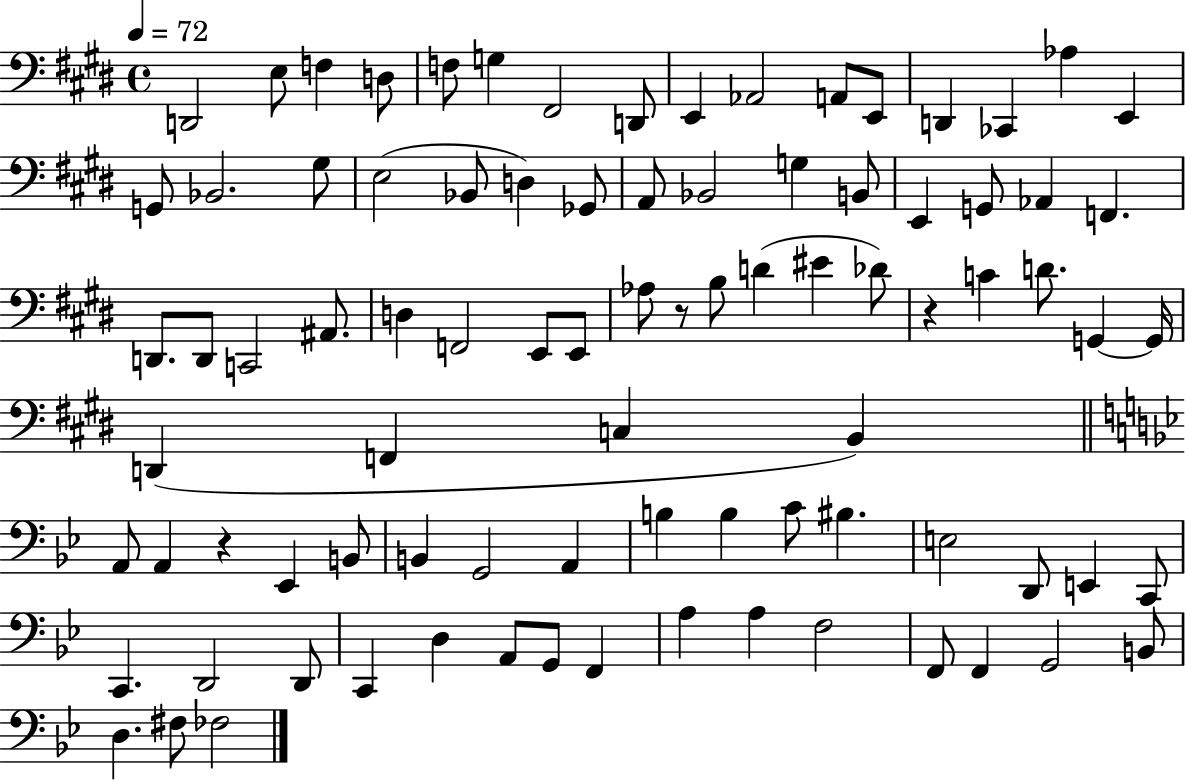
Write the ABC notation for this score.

X:1
T:
M:C
L:1/8
Q:1/4=72
K:E clef=bass
=D,,4 E, =F,2 =D, | =F, =G,2 ^F,,4 =D,, | E,,2 _A,,4 =A,, E,, | =D,,2 _C,,2 _A,2 E,,2 |
=G,, _B,,6 ^G, | (E,4 _B,, =D,2) _G,, | A,, _B,,4 =G,2 =B,, | E,,2 =G,, _A,,2 =F,,3 |
=D,,3/2 =D,, =C,,4 ^A,,3/2 | =D,2 =F,,4 E,, E,, | _A, z B, (=D2 ^E2 _D) | z2 =C2 =D3/2 =G,,2- =G,,/2 |
(=D,,2 =F,,2 =C,2 B,,2) ||
K:Bb clef=bass
A,, A,,2 z2 E,,2 =B,, | =B,,2 G,,4 A,,2 | =B,2 =B,2 C ^B,3 | =E,4 D,, =E,,2 C,, |
C,,3 D,,4 D,, | C,,2 D,2 A,, G,, F,,2 | A,2 A,2 F,4 | F,, F,,2 G,,4 =B,, |
D,3 ^F, _F,4 |]